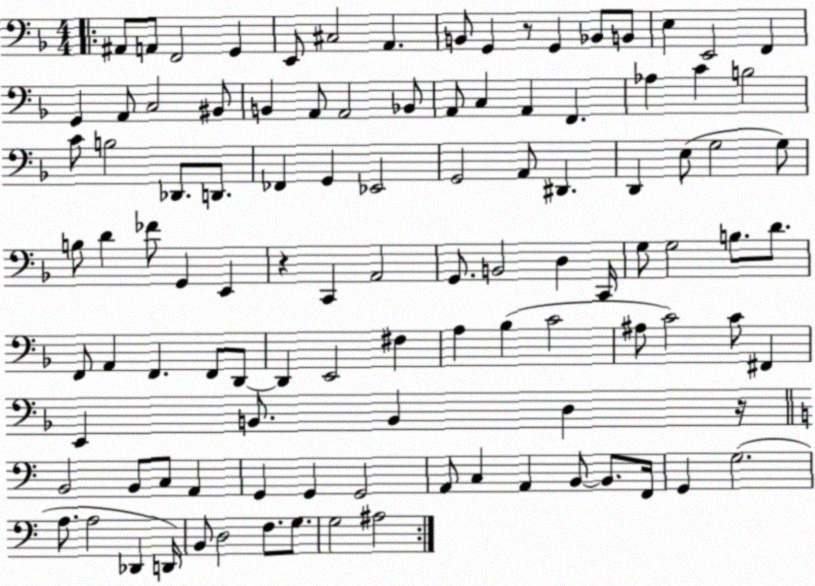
X:1
T:
M:4/4
L:1/8
K:F clef=bass
|: ^A,, =A,, F,,4 G,,2 | E,, ^C,4 A,,3 | =B,, G,,2 z G,,2 _B,, =B,, | E,2 E,,4 F,,2 |
G,,2 A,, C,4 ^B,, | =B,,2 A,, A,,4 _B,, | A,, C,2 A,,2 F,,3 | _A,2 C2 =B,4 |
C =B,4 _D,,3/2 =D,,3/2 | _F,,2 G,,2 _E,,4 | G,,4 A,, ^D,,3 | D,,2 (E, G,4 G,) |
=B, D2 _F G,,2 E,,2 | z2 C,,2 A,,4 | G,,3/2 =B,,4 D,2 C,,/2 | G, G,4 =B,3/2 D3/2 |
F,, A,,2 F,,3 F,, D,,- | D,,2 E,,4 ^F,2 | A,2 (B,2 C4 | ^A, C4) C ^F,,2 |
E,,2 =B,,3/2 =B,,2 D,2 z/2 ||
K:Am clef=bass
B,,4 B,, C, A,,2 | G,,2 G,,2 G,,4 | A,, C,2 A,,2 B,,- B,,3/2 F,,/2 | G,,2 (G,6 |
A,3/2 A,4 _D,,2 =D,,/2) | B,, D,4 F,3/2 G,3/2 | G,4 ^A,4 :|